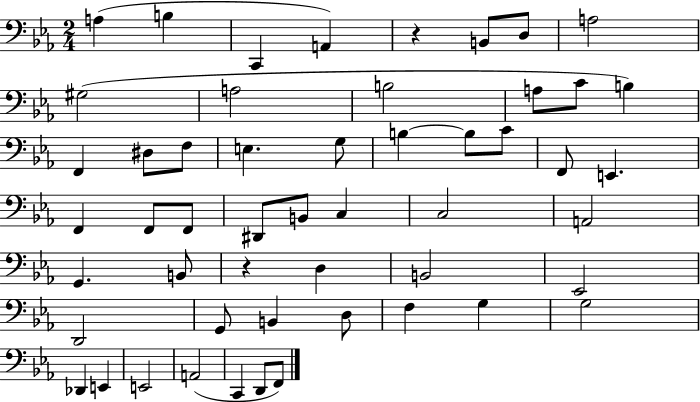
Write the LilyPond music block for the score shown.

{
  \clef bass
  \numericTimeSignature
  \time 2/4
  \key ees \major
  a4( b4 | c,4 a,4) | r4 b,8 d8 | a2 | \break gis2( | a2 | b2 | a8 c'8 b4) | \break f,4 dis8 f8 | e4. g8 | b4~ b8 c'8 | f,8 e,4. | \break f,4 f,8 f,8 | dis,8 b,8 c4 | c2 | a,2 | \break g,4. b,8 | r4 d4 | b,2 | ees,2 | \break d,2 | g,8 b,4 d8 | f4 g4 | g2 | \break des,4 e,4 | e,2 | a,2( | c,4 d,8 f,8) | \break \bar "|."
}